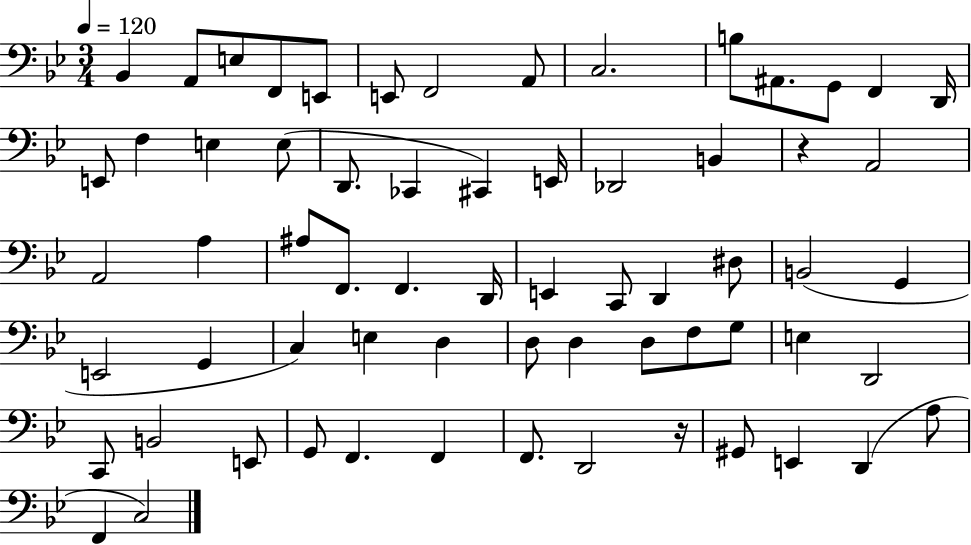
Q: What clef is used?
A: bass